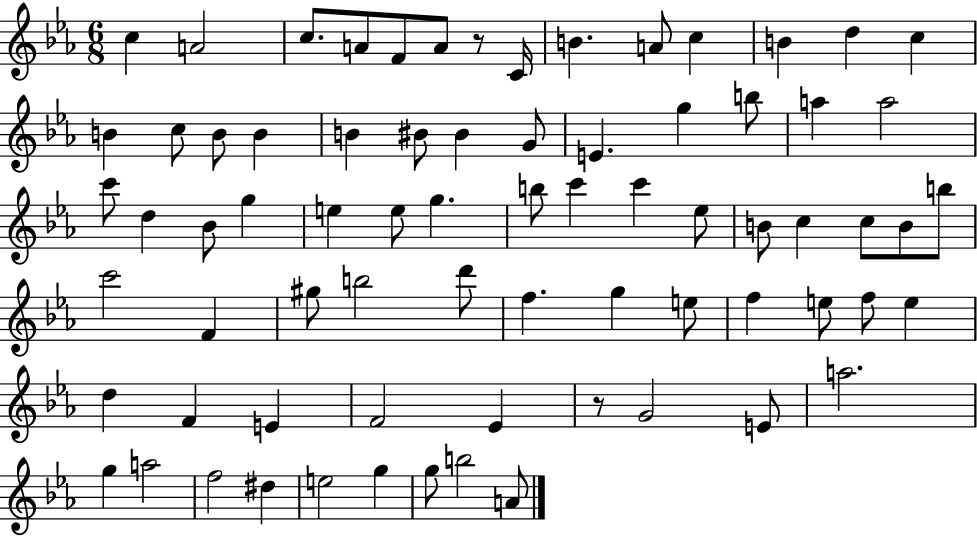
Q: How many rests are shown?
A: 2